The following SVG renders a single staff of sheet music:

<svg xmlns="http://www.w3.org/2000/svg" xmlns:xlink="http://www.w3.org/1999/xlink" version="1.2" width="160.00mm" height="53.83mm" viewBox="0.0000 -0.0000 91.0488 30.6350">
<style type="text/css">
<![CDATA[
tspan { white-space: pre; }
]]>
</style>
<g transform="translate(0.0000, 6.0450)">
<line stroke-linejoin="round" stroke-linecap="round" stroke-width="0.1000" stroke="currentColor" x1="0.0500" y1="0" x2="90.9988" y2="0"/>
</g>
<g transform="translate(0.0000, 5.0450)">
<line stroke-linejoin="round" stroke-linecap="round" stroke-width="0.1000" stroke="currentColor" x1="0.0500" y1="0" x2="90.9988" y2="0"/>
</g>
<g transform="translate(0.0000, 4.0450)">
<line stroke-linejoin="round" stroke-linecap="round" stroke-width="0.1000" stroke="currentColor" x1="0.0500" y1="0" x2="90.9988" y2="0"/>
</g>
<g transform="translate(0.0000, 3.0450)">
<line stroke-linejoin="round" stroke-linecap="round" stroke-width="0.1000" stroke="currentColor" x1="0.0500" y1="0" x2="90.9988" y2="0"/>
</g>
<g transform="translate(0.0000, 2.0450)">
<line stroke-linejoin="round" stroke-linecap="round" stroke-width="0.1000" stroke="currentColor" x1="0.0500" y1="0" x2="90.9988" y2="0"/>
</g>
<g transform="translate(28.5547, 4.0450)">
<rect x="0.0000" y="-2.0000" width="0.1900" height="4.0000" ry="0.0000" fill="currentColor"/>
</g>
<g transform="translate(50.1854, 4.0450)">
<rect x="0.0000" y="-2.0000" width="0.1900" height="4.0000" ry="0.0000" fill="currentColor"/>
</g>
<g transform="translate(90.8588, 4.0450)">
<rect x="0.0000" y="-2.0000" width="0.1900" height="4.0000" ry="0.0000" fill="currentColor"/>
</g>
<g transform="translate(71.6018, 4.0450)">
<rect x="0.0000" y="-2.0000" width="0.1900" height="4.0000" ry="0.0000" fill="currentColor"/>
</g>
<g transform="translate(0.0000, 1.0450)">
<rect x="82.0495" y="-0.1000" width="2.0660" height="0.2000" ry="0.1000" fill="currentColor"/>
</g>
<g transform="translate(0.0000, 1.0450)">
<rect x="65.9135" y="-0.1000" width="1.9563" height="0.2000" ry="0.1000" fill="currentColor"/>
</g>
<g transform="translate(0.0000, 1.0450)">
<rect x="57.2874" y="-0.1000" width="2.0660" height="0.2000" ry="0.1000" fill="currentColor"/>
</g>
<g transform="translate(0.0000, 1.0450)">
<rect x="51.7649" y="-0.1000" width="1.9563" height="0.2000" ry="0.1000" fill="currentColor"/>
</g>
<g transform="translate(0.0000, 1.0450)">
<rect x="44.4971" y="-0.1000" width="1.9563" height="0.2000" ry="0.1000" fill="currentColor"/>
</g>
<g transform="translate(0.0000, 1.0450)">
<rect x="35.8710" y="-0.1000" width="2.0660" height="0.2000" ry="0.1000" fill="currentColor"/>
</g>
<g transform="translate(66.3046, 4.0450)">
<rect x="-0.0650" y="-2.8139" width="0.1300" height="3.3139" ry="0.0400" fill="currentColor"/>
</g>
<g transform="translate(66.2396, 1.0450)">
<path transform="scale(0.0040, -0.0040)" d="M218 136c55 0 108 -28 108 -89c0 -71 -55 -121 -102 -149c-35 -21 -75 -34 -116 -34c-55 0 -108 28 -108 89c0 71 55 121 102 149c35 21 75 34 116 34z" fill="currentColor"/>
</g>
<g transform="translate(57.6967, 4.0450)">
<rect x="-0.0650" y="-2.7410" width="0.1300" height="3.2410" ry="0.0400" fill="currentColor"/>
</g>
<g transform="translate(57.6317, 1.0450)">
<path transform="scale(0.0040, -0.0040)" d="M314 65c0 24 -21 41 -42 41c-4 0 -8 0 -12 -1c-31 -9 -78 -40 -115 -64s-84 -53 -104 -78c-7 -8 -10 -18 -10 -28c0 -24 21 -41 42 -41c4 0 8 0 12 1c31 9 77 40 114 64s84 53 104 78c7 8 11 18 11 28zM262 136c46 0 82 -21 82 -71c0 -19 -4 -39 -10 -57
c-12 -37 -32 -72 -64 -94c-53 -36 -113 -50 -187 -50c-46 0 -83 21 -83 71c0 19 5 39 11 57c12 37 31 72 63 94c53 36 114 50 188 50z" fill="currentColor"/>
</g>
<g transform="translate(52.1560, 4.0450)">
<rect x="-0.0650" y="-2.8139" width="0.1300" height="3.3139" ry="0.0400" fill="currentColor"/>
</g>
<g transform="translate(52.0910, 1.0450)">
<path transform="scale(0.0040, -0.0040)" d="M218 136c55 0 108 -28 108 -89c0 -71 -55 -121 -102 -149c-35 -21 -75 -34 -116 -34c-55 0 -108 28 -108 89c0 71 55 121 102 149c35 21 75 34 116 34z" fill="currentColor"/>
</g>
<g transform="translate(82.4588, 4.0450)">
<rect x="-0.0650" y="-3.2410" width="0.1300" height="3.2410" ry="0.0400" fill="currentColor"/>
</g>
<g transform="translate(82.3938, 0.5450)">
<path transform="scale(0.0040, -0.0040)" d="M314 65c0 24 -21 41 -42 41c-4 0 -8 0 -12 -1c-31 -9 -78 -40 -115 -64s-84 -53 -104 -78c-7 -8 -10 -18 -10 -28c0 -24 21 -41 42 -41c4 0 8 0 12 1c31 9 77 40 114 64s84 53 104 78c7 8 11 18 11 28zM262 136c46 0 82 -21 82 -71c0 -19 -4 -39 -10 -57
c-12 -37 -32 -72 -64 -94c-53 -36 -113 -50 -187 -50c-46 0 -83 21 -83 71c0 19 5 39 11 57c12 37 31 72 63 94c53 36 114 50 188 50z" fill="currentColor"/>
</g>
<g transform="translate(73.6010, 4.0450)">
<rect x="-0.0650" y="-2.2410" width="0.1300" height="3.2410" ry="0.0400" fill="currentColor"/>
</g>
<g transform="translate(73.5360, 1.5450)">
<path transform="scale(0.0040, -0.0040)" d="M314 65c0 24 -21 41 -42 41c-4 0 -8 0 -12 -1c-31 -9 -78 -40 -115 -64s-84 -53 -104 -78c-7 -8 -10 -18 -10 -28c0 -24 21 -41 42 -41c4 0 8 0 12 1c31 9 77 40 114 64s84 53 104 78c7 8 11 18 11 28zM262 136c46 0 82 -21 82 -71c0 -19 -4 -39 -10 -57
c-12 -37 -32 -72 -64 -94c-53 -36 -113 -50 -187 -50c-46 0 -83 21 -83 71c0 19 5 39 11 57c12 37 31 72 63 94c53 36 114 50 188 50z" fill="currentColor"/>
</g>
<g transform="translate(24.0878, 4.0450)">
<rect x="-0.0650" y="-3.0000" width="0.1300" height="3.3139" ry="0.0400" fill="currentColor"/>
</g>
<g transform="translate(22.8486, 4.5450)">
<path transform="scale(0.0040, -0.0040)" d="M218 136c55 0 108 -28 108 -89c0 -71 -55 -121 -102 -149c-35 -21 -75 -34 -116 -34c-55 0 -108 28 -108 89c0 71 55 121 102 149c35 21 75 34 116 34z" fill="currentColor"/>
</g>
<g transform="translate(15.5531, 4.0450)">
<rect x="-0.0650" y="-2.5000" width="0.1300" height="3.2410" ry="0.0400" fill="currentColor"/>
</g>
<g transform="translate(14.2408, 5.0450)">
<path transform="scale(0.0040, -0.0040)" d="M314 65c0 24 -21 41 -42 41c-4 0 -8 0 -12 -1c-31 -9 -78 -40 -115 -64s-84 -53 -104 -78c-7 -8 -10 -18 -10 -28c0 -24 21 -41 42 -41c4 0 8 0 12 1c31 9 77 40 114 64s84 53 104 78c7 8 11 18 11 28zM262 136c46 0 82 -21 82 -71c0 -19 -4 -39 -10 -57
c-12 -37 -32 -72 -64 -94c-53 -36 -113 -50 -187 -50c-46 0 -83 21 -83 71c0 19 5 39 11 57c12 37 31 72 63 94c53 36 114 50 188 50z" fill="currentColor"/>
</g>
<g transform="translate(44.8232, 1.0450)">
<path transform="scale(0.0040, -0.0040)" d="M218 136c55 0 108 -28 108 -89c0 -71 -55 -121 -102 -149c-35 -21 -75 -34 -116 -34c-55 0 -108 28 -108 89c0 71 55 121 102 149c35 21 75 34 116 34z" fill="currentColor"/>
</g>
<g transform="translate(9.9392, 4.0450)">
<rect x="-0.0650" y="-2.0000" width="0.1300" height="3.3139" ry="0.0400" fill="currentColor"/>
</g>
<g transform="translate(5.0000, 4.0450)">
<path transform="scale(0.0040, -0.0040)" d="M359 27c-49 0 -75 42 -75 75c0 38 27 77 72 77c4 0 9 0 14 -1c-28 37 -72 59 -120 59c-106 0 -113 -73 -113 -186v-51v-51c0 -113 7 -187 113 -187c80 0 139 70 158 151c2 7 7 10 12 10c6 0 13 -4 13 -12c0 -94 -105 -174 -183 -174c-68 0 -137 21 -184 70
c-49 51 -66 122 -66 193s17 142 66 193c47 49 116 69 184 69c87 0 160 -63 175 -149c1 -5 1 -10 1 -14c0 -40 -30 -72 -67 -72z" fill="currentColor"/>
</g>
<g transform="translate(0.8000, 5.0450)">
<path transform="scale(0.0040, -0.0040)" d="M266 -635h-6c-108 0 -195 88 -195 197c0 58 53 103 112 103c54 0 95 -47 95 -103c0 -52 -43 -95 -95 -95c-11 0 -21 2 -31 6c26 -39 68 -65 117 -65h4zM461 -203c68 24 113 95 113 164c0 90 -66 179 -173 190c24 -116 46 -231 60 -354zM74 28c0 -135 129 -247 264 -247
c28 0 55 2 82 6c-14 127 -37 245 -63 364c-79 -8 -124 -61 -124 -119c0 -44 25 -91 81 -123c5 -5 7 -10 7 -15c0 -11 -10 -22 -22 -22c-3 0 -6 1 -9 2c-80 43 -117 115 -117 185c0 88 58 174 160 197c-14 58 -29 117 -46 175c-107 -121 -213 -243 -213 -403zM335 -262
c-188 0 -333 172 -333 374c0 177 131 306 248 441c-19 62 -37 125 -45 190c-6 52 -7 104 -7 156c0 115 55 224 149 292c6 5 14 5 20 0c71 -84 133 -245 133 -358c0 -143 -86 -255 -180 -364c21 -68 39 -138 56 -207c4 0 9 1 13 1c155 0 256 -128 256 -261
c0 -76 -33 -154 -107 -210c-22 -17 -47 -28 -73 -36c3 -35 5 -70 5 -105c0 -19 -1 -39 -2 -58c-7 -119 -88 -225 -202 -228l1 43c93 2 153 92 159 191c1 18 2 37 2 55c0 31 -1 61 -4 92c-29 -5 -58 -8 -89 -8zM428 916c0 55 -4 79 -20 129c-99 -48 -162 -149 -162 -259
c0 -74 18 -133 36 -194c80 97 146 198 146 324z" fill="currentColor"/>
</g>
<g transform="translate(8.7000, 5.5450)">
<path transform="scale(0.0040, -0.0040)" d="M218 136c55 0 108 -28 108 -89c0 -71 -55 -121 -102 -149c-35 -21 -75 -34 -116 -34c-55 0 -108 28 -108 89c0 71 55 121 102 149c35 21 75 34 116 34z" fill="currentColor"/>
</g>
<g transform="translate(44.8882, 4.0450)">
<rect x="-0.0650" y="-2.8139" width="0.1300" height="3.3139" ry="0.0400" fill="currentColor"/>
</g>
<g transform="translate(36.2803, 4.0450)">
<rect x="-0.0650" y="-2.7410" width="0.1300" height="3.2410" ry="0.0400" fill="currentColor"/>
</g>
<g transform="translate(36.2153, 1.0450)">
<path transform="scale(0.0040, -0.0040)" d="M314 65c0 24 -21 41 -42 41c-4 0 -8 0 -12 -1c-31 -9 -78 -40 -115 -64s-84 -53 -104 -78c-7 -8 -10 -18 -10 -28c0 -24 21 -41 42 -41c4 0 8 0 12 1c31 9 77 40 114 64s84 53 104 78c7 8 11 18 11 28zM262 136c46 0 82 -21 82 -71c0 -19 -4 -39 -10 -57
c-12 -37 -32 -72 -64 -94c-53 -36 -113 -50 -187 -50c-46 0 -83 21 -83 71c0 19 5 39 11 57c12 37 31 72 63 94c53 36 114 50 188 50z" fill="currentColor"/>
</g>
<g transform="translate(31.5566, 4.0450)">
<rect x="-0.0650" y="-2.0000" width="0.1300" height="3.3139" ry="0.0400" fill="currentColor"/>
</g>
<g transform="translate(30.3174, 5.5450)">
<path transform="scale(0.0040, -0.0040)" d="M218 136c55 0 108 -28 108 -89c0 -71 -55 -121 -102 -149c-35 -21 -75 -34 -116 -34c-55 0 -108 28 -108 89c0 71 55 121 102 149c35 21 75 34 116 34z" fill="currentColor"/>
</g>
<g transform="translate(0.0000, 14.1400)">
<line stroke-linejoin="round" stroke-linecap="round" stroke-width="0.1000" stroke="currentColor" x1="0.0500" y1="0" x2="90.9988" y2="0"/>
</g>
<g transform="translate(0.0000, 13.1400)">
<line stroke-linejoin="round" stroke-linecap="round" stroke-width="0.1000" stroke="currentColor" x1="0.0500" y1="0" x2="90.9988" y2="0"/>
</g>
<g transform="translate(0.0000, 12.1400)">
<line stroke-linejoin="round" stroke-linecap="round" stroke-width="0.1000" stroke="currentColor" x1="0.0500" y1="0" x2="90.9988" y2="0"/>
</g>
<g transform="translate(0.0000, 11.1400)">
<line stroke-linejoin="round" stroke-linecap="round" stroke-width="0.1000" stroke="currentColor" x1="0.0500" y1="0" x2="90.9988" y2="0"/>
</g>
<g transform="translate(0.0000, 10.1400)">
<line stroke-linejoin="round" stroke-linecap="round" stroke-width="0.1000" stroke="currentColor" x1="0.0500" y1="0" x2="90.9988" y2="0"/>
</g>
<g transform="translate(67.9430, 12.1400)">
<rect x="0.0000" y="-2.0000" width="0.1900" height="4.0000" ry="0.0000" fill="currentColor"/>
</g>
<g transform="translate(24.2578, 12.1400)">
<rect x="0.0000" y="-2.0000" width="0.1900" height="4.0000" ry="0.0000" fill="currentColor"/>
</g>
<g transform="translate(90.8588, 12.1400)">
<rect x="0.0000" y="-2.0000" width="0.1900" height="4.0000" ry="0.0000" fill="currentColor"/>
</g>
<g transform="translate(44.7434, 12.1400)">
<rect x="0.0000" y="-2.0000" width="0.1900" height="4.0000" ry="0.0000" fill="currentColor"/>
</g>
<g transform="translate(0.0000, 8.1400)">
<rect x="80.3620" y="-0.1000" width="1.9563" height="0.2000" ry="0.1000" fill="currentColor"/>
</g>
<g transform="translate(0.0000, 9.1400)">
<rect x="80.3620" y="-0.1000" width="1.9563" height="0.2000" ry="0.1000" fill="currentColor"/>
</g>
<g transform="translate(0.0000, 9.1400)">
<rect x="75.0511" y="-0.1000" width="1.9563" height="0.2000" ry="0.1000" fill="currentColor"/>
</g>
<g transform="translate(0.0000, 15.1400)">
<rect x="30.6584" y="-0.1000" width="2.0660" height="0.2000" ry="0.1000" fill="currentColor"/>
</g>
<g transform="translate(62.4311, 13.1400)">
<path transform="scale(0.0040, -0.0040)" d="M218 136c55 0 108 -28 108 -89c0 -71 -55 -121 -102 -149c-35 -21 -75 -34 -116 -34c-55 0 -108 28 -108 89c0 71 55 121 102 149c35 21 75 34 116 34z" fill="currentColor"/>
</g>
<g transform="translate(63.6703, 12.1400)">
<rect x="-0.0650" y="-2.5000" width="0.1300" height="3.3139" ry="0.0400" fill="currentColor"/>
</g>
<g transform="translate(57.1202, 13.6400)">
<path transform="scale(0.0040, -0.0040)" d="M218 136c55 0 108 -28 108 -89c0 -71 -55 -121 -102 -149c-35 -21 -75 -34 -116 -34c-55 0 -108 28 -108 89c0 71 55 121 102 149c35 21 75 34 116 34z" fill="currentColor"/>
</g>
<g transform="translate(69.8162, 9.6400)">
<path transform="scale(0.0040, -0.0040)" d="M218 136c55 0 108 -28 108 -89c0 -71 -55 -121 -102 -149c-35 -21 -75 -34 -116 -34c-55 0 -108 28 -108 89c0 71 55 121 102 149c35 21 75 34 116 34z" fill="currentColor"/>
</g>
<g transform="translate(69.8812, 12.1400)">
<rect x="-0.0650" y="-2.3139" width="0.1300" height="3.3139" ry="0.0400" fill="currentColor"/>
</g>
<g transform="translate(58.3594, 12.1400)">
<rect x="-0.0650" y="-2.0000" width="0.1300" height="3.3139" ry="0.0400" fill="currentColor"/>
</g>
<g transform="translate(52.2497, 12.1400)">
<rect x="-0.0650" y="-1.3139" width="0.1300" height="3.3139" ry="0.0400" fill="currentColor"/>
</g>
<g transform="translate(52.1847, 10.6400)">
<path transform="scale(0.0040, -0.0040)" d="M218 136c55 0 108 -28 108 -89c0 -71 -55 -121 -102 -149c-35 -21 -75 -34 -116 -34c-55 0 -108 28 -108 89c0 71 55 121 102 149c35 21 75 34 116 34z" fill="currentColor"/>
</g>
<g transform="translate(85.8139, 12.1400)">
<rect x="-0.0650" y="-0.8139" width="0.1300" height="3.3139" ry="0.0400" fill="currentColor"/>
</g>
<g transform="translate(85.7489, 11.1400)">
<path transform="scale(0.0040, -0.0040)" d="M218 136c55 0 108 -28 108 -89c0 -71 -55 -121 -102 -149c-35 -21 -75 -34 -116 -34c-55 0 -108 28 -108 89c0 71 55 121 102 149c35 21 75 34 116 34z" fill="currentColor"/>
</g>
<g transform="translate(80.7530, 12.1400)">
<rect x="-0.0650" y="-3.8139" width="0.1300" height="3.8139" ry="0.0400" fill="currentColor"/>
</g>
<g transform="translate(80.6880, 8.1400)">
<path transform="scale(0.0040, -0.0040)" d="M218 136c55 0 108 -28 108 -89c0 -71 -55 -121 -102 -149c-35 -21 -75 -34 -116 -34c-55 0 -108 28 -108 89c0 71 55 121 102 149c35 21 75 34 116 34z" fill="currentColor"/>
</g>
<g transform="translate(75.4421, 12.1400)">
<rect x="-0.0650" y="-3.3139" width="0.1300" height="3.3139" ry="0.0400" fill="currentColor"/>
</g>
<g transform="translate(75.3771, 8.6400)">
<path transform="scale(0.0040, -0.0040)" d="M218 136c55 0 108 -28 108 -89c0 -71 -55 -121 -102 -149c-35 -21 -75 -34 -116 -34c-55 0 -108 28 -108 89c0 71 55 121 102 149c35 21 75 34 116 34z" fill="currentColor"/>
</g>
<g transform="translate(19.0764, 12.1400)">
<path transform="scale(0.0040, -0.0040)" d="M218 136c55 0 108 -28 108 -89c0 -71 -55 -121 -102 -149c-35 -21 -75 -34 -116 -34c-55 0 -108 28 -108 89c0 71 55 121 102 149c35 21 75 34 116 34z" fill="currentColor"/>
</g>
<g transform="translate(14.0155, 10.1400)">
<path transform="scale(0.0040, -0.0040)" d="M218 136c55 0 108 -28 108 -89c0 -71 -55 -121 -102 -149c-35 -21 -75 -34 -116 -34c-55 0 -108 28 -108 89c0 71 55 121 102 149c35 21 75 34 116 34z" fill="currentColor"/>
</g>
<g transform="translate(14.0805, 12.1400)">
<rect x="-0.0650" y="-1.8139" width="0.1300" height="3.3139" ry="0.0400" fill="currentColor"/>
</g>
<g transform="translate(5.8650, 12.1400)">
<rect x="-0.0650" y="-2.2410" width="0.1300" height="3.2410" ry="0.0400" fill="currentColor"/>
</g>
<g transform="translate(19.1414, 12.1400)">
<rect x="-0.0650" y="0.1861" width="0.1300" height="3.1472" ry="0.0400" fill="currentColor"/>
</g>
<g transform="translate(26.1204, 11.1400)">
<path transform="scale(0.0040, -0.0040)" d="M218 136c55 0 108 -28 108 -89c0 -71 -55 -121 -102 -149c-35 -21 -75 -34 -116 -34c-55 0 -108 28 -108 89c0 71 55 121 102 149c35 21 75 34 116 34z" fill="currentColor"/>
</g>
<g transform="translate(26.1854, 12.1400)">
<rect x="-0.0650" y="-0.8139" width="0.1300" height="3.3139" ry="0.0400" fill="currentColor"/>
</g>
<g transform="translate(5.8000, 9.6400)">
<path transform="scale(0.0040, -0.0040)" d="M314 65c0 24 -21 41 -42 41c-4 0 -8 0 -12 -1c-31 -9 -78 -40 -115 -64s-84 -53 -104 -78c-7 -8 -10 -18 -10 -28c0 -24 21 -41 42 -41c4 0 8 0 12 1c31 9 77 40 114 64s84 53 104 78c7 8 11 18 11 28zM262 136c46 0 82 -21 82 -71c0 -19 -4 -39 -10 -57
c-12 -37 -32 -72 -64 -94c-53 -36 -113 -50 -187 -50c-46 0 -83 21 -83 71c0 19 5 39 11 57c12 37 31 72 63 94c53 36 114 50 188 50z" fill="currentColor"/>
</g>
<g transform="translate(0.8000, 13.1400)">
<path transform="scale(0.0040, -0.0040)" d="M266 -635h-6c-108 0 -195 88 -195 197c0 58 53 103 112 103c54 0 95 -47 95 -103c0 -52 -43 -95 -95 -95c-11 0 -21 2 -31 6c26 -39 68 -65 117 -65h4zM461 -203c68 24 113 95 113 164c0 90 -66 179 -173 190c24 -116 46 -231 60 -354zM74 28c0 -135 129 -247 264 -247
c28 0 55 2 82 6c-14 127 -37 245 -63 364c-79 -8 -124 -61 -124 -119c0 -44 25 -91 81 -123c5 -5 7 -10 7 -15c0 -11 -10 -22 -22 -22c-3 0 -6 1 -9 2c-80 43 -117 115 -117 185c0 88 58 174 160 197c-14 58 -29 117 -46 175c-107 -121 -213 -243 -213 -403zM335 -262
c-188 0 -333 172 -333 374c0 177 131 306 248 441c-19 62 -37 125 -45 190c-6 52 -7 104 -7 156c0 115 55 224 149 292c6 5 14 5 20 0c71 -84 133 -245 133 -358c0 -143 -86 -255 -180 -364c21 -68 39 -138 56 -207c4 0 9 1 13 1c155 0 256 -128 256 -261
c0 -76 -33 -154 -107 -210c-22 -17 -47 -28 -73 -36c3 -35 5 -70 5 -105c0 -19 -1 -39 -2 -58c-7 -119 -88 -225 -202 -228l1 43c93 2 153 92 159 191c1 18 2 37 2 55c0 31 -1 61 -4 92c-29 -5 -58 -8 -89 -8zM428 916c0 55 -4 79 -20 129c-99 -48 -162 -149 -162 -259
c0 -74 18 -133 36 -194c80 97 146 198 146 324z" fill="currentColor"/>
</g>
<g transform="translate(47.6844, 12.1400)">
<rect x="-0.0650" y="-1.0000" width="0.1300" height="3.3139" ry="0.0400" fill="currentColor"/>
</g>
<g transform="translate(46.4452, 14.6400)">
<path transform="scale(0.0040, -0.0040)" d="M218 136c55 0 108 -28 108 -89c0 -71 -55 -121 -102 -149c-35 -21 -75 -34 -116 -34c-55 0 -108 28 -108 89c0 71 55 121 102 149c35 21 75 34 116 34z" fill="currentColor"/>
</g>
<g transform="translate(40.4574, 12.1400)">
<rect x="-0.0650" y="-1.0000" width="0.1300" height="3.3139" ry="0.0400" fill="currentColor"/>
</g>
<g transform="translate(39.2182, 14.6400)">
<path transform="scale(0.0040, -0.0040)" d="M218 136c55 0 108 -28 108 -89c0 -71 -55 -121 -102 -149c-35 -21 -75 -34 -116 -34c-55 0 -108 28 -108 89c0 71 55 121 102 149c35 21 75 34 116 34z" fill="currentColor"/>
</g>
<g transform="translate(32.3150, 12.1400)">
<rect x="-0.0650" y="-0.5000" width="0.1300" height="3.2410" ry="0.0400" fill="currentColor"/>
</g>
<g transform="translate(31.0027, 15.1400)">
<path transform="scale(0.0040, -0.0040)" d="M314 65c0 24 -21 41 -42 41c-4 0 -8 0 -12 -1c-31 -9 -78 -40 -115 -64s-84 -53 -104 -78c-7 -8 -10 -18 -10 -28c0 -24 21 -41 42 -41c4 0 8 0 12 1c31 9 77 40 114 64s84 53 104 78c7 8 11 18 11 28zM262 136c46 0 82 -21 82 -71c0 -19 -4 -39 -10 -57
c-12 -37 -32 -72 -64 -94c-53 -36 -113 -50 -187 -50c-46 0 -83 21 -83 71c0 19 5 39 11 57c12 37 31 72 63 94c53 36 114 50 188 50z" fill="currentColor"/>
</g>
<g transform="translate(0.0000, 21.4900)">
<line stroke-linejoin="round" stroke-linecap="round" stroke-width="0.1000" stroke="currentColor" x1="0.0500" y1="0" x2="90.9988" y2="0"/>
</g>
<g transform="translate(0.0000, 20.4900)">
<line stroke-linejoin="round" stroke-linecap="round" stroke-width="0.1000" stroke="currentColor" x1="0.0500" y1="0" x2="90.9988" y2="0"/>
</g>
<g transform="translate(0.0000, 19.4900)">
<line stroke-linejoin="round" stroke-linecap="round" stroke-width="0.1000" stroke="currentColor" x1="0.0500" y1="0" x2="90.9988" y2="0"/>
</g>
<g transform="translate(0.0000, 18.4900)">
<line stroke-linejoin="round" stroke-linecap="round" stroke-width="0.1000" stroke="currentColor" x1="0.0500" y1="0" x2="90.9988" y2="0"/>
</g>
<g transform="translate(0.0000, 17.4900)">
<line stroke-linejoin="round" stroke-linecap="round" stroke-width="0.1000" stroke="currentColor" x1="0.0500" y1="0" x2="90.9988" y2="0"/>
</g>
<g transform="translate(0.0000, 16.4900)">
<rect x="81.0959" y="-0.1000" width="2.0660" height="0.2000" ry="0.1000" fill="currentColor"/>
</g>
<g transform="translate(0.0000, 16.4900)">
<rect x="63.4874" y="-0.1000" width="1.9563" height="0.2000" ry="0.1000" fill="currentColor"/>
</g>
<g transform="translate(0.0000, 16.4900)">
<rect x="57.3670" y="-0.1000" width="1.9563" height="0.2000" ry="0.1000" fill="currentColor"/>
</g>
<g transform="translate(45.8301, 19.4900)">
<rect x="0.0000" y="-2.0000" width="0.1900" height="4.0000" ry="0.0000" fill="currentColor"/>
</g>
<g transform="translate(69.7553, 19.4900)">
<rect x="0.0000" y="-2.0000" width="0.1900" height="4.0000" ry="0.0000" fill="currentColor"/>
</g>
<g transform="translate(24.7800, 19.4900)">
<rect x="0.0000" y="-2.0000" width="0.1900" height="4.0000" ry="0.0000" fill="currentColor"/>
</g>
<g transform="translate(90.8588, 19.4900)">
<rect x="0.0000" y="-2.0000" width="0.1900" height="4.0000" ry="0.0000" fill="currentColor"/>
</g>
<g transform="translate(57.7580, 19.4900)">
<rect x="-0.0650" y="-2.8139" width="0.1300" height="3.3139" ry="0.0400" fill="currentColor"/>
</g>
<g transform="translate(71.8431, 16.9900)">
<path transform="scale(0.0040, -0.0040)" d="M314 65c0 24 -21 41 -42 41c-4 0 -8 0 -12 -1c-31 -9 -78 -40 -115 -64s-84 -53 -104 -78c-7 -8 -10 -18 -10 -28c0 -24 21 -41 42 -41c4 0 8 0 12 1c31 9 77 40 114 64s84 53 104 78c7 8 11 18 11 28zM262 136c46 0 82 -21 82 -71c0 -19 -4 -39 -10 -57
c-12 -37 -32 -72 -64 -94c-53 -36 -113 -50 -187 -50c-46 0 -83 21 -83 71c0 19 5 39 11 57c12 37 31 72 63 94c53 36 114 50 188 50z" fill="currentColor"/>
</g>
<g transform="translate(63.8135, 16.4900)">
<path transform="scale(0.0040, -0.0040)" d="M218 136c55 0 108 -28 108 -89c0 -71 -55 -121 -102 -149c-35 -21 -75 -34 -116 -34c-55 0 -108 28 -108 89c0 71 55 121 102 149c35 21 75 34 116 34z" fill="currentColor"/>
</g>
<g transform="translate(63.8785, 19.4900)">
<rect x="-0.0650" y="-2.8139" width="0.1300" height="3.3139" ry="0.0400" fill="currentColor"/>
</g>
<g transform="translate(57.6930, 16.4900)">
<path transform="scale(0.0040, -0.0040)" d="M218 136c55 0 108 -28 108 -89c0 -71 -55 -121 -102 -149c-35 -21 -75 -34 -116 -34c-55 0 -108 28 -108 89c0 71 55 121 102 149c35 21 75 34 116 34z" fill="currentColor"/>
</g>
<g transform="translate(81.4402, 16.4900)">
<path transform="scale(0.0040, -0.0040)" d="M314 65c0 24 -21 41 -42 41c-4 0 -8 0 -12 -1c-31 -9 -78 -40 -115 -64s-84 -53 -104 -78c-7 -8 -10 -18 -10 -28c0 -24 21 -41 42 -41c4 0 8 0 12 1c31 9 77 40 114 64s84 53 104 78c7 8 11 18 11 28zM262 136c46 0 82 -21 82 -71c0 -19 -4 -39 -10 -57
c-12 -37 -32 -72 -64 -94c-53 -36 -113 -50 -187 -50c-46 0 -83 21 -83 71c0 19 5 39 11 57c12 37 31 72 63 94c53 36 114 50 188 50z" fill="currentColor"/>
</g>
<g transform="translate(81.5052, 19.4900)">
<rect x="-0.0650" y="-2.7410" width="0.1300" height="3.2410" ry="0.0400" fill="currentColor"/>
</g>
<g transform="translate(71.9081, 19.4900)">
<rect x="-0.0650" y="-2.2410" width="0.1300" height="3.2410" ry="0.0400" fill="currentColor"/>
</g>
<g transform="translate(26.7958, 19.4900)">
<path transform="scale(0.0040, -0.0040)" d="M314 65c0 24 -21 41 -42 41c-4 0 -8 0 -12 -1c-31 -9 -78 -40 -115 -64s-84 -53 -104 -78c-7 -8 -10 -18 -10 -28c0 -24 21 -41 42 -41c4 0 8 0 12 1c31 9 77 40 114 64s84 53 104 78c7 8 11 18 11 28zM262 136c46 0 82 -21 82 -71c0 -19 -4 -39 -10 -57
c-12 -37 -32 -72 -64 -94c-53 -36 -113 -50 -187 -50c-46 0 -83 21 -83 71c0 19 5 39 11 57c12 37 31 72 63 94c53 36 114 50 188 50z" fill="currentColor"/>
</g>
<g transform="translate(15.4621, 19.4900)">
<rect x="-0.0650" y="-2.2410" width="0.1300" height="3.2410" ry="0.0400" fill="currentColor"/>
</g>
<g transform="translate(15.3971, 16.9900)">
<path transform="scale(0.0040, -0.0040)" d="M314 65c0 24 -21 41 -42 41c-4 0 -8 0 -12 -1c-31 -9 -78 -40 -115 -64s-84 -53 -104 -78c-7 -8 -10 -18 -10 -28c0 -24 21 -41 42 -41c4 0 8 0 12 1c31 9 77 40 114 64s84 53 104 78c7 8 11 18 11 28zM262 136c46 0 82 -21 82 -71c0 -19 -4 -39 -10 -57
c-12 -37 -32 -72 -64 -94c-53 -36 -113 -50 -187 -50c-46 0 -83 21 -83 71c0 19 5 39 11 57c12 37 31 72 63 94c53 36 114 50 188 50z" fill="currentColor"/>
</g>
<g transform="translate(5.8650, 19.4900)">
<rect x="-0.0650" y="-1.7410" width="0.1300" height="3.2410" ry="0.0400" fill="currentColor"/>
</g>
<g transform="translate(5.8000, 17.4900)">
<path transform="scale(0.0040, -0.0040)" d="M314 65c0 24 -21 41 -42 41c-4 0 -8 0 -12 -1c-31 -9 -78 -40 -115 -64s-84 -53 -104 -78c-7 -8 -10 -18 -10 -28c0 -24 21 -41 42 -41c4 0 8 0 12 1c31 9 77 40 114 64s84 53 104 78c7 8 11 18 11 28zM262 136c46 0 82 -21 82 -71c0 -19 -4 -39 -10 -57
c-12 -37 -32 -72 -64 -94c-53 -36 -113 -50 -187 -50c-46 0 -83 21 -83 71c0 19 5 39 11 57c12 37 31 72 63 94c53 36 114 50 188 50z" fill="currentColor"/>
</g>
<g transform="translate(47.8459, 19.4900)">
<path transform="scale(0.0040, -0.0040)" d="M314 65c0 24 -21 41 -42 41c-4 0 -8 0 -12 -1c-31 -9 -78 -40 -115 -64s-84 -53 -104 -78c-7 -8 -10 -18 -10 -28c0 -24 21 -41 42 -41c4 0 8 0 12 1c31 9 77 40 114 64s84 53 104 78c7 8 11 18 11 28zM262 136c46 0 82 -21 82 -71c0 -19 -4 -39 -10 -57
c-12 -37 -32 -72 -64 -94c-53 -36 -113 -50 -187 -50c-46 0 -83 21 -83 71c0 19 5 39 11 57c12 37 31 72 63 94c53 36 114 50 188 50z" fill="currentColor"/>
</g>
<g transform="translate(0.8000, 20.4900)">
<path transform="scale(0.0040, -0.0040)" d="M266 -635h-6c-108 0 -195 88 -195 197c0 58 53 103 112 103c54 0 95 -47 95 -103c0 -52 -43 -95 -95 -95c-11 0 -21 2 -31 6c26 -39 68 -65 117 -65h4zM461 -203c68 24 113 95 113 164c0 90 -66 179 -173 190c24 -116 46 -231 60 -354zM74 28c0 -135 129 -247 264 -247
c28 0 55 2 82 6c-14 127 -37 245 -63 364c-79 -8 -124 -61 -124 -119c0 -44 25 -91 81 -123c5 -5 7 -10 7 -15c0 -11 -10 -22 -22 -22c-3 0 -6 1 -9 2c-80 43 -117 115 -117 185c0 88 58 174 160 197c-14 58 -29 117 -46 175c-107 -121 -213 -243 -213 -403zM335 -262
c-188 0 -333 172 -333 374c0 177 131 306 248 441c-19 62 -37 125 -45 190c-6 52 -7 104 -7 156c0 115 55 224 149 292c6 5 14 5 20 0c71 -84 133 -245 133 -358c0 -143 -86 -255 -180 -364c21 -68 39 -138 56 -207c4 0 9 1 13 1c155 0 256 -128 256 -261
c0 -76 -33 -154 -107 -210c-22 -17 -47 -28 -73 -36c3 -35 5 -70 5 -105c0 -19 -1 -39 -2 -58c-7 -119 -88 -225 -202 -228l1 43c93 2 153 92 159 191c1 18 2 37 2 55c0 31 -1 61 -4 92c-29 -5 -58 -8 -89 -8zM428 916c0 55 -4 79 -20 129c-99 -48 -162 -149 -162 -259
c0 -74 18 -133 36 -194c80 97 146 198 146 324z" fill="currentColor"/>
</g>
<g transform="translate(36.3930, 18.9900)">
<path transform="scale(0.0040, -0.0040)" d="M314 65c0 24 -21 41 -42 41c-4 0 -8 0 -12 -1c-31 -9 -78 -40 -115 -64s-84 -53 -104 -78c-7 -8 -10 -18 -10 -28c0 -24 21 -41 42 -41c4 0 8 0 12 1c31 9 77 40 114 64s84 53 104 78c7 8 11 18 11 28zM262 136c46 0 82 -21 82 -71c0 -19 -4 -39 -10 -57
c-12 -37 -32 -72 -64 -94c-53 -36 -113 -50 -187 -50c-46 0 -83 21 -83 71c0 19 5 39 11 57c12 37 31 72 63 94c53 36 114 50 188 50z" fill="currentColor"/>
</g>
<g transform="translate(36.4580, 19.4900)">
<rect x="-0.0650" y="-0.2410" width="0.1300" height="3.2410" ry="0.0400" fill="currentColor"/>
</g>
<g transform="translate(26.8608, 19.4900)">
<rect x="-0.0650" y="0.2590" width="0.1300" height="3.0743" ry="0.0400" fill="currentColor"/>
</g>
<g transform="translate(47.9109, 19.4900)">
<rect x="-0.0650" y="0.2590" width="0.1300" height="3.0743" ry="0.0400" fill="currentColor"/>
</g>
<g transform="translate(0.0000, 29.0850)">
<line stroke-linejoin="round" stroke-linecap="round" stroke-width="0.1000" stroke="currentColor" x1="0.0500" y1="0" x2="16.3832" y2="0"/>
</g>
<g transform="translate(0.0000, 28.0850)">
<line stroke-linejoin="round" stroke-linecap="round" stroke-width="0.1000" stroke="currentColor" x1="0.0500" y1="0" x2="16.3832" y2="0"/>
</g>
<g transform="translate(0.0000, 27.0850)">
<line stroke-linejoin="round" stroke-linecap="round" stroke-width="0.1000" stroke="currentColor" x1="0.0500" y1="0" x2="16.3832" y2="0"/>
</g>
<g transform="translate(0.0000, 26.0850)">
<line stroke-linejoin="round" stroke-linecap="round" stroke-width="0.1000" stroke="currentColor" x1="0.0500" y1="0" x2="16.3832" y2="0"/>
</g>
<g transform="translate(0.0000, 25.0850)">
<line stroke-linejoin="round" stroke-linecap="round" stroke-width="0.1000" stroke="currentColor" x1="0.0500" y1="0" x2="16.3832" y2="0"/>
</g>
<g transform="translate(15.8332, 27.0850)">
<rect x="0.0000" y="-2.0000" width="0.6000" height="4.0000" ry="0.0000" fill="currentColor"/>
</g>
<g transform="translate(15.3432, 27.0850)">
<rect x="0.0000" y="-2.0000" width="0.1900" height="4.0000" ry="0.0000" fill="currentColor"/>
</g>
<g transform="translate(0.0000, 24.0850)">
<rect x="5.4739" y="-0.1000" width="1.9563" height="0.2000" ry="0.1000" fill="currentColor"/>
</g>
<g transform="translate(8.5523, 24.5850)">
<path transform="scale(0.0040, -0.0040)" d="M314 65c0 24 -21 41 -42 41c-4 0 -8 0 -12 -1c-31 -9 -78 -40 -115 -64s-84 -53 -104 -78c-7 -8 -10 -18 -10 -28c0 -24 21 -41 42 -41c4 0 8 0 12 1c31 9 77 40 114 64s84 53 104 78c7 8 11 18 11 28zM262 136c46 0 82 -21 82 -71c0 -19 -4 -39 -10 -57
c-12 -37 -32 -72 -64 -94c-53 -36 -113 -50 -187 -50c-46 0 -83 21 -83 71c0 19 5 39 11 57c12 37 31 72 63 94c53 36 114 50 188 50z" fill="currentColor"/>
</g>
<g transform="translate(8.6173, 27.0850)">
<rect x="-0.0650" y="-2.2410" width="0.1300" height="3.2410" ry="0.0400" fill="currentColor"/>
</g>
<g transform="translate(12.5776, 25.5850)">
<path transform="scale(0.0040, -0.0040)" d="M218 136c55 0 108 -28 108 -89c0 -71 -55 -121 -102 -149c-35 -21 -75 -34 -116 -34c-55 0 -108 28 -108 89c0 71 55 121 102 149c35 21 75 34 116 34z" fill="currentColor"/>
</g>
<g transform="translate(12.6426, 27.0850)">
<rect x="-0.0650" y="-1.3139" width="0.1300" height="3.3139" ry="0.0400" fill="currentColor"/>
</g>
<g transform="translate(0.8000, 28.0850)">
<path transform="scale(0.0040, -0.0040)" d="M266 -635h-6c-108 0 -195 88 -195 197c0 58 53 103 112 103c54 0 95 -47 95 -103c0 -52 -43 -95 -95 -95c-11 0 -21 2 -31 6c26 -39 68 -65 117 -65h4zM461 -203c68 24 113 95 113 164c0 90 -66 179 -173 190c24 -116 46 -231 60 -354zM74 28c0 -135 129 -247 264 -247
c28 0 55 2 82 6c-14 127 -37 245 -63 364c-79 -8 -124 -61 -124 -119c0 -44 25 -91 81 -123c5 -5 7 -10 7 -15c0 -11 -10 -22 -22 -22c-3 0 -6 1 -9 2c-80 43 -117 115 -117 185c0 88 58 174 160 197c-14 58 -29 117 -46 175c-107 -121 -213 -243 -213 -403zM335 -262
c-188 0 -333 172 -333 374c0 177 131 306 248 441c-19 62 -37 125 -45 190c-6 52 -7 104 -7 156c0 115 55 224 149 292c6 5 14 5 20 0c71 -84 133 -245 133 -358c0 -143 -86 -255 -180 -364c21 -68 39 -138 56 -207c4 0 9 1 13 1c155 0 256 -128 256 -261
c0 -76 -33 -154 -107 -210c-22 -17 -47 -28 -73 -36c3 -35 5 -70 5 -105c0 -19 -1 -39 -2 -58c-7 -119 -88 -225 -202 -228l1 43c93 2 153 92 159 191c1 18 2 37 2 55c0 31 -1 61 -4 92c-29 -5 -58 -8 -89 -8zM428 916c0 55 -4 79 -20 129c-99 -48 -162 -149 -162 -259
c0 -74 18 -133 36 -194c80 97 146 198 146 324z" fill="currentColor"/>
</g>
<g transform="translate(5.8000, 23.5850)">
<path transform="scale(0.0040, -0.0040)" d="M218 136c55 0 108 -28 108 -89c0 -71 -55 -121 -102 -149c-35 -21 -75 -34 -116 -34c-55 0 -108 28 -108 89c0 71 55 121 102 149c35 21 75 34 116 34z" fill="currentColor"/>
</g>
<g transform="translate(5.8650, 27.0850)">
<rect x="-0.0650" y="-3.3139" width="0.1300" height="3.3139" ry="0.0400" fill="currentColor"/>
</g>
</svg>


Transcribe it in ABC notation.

X:1
T:
M:C
L:1/8
K:C
F2 G4 A2 | F2 a4 a2 | a2 a4 a2 | g4 b4 |
g4 f2 B2 | d2 C4 D2 | D2 e2 F2 G2 | g2 b2 c'2 d2 |
f4 g4 | B4 c4 | B4 a2 a2 | g4 a4 |
b2 g4 e2 |]